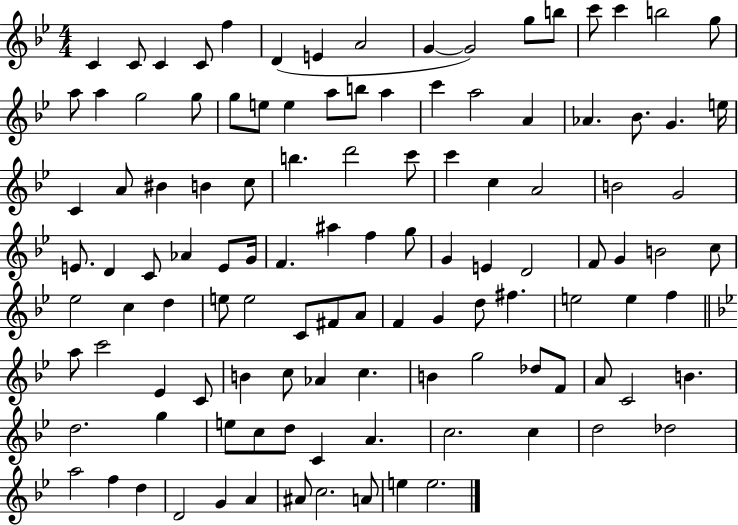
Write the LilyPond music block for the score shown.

{
  \clef treble
  \numericTimeSignature
  \time 4/4
  \key bes \major
  c'4 c'8 c'4 c'8 f''4 | d'4( e'4 a'2 | g'4~ g'2) g''8 b''8 | c'''8 c'''4 b''2 g''8 | \break a''8 a''4 g''2 g''8 | g''8 e''8 e''4 a''8 b''8 a''4 | c'''4 a''2 a'4 | aes'4. bes'8. g'4. e''16 | \break c'4 a'8 bis'4 b'4 c''8 | b''4. d'''2 c'''8 | c'''4 c''4 a'2 | b'2 g'2 | \break e'8. d'4 c'8 aes'4 e'8 g'16 | f'4. ais''4 f''4 g''8 | g'4 e'4 d'2 | f'8 g'4 b'2 c''8 | \break ees''2 c''4 d''4 | e''8 e''2 c'8 fis'8 a'8 | f'4 g'4 d''8 fis''4. | e''2 e''4 f''4 | \break \bar "||" \break \key g \minor a''8 c'''2 ees'4 c'8 | b'4 c''8 aes'4 c''4. | b'4 g''2 des''8 f'8 | a'8 c'2 b'4. | \break d''2. g''4 | e''8 c''8 d''8 c'4 a'4. | c''2. c''4 | d''2 des''2 | \break a''2 f''4 d''4 | d'2 g'4 a'4 | ais'8 c''2. a'8 | e''4 e''2. | \break \bar "|."
}